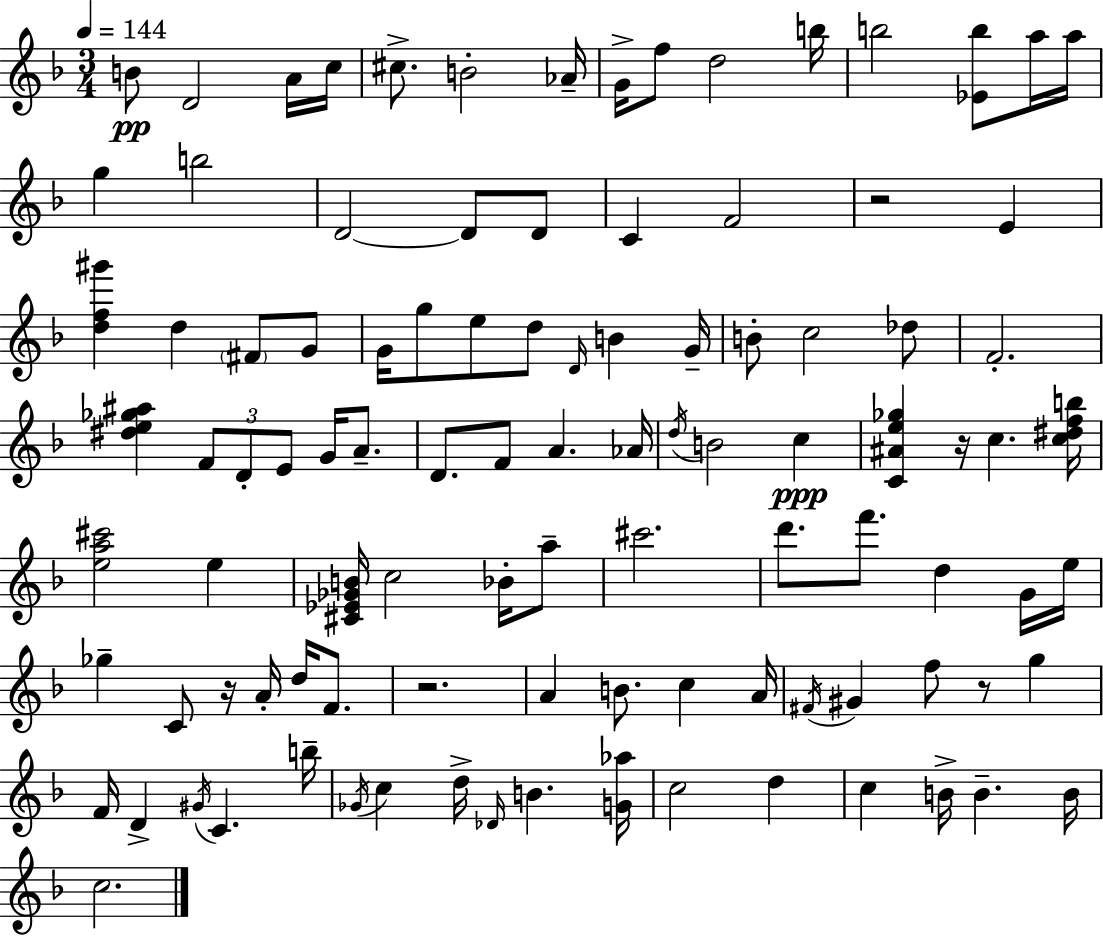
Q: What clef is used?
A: treble